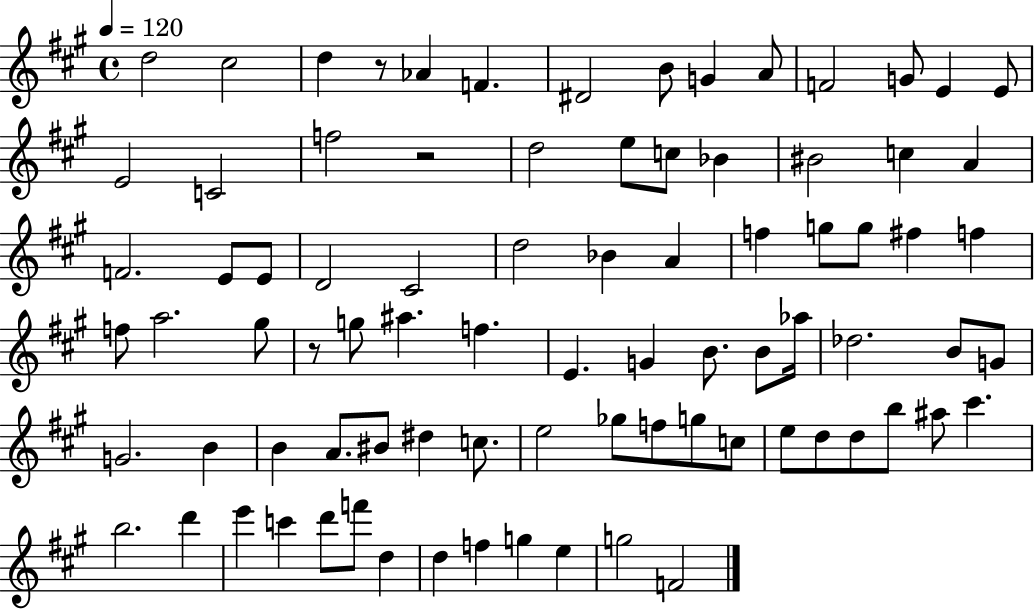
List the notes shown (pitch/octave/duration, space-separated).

D5/h C#5/h D5/q R/e Ab4/q F4/q. D#4/h B4/e G4/q A4/e F4/h G4/e E4/q E4/e E4/h C4/h F5/h R/h D5/h E5/e C5/e Bb4/q B#4/h C5/q A4/q F4/h. E4/e E4/e D4/h C#4/h D5/h Bb4/q A4/q F5/q G5/e G5/e F#5/q F5/q F5/e A5/h. G#5/e R/e G5/e A#5/q. F5/q. E4/q. G4/q B4/e. B4/e Ab5/s Db5/h. B4/e G4/e G4/h. B4/q B4/q A4/e. B#4/e D#5/q C5/e. E5/h Gb5/e F5/e G5/e C5/e E5/e D5/e D5/e B5/e A#5/e C#6/q. B5/h. D6/q E6/q C6/q D6/e F6/e D5/q D5/q F5/q G5/q E5/q G5/h F4/h